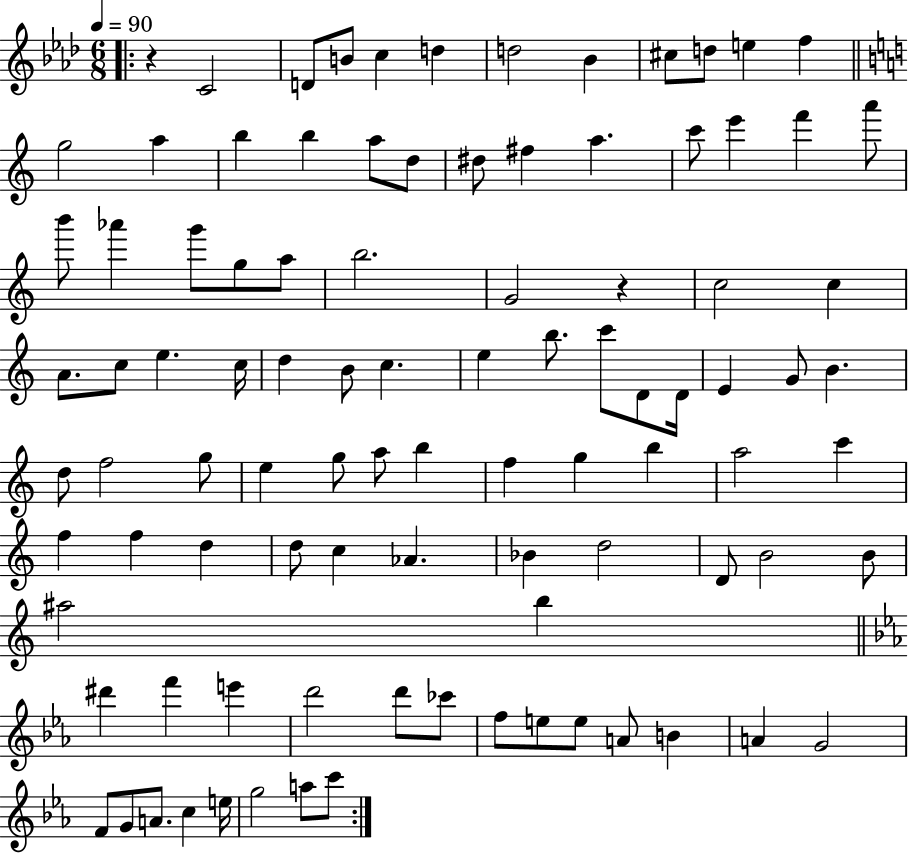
X:1
T:
M:6/8
L:1/8
Q:1/4=90
K:Ab
|: z2 C4 | =D =B c2 =d2 | =d4 B2 | ^c =d =e2 f2 ||
K:Am
g4 a2 | b2 b2 a d | ^d ^f2 a3 | c' e'2 f'2 a' |
b' _a'2 g' g =a | b6 | G4 z2 | c4 c2 |
A3/2 c e3 c/2 | d2 B c3 | e2 b3/2 c' D D/2 | E2 G B3 |
d f4 g | e2 g a b2 | f2 g2 b2 | a4 c'2 |
f2 f2 d2 | d c2 _A3 | _B2 d4 | D B4 B |
^a4 b2 ||
K:Cm
^d'2 f'2 =e'2 | d'4 d' _c' | f =e =e =A =B2 | =A2 G4 |
F G =A3/2 c2 =e/2 | g4 =a c' :|